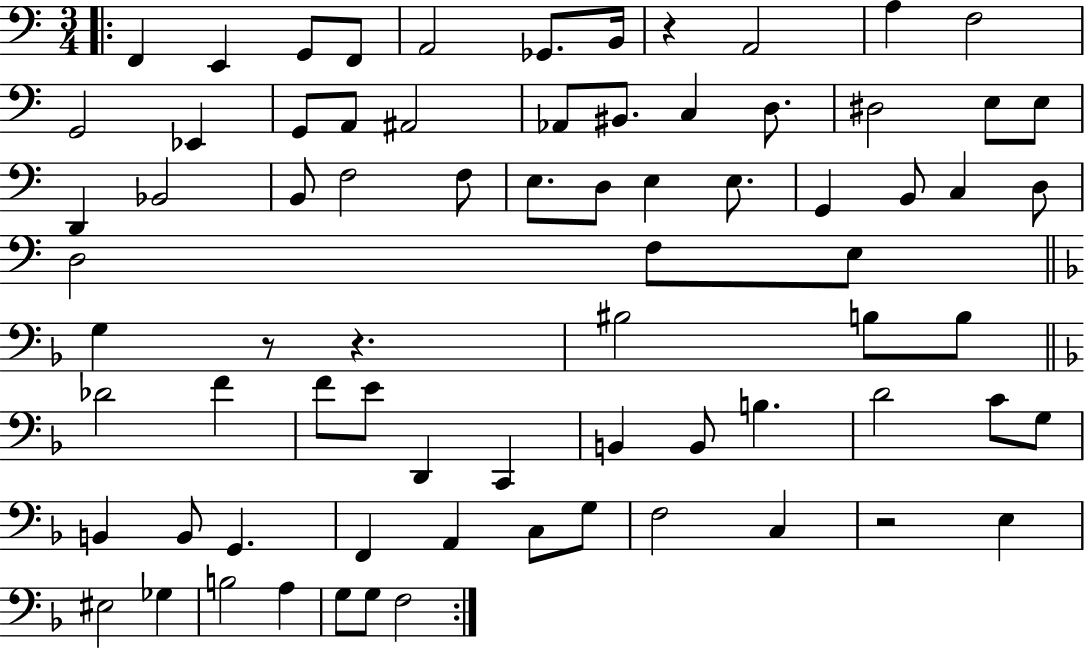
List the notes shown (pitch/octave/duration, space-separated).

F2/q E2/q G2/e F2/e A2/h Gb2/e. B2/s R/q A2/h A3/q F3/h G2/h Eb2/q G2/e A2/e A#2/h Ab2/e B#2/e. C3/q D3/e. D#3/h E3/e E3/e D2/q Bb2/h B2/e F3/h F3/e E3/e. D3/e E3/q E3/e. G2/q B2/e C3/q D3/e D3/h F3/e E3/e G3/q R/e R/q. B#3/h B3/e B3/e Db4/h F4/q F4/e E4/e D2/q C2/q B2/q B2/e B3/q. D4/h C4/e G3/e B2/q B2/e G2/q. F2/q A2/q C3/e G3/e F3/h C3/q R/h E3/q E#3/h Gb3/q B3/h A3/q G3/e G3/e F3/h